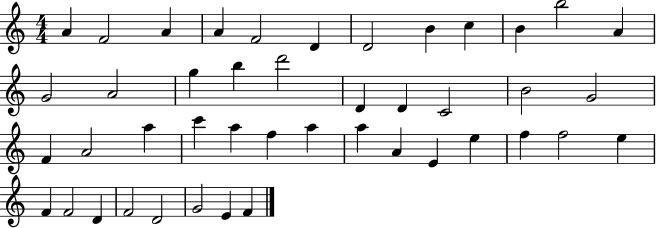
{
  \clef treble
  \numericTimeSignature
  \time 4/4
  \key c \major
  a'4 f'2 a'4 | a'4 f'2 d'4 | d'2 b'4 c''4 | b'4 b''2 a'4 | \break g'2 a'2 | g''4 b''4 d'''2 | d'4 d'4 c'2 | b'2 g'2 | \break f'4 a'2 a''4 | c'''4 a''4 f''4 a''4 | a''4 a'4 e'4 e''4 | f''4 f''2 e''4 | \break f'4 f'2 d'4 | f'2 d'2 | g'2 e'4 f'4 | \bar "|."
}